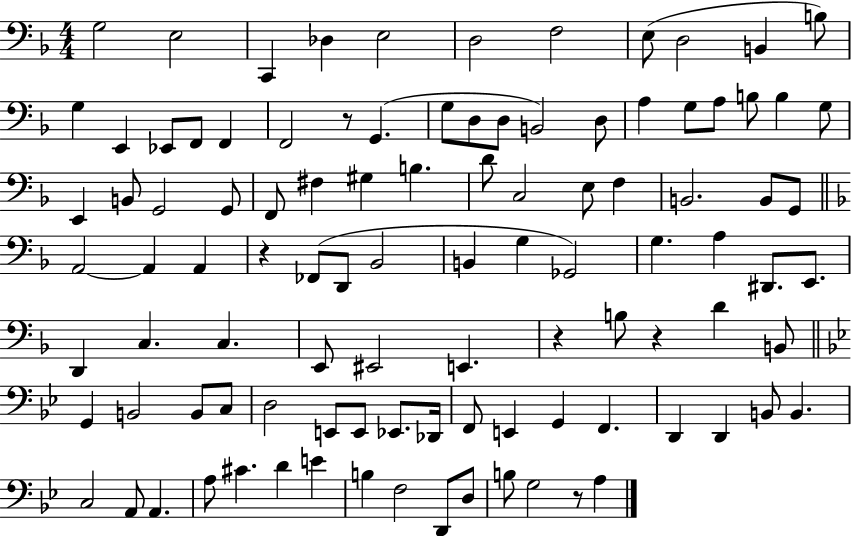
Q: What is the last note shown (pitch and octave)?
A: A3